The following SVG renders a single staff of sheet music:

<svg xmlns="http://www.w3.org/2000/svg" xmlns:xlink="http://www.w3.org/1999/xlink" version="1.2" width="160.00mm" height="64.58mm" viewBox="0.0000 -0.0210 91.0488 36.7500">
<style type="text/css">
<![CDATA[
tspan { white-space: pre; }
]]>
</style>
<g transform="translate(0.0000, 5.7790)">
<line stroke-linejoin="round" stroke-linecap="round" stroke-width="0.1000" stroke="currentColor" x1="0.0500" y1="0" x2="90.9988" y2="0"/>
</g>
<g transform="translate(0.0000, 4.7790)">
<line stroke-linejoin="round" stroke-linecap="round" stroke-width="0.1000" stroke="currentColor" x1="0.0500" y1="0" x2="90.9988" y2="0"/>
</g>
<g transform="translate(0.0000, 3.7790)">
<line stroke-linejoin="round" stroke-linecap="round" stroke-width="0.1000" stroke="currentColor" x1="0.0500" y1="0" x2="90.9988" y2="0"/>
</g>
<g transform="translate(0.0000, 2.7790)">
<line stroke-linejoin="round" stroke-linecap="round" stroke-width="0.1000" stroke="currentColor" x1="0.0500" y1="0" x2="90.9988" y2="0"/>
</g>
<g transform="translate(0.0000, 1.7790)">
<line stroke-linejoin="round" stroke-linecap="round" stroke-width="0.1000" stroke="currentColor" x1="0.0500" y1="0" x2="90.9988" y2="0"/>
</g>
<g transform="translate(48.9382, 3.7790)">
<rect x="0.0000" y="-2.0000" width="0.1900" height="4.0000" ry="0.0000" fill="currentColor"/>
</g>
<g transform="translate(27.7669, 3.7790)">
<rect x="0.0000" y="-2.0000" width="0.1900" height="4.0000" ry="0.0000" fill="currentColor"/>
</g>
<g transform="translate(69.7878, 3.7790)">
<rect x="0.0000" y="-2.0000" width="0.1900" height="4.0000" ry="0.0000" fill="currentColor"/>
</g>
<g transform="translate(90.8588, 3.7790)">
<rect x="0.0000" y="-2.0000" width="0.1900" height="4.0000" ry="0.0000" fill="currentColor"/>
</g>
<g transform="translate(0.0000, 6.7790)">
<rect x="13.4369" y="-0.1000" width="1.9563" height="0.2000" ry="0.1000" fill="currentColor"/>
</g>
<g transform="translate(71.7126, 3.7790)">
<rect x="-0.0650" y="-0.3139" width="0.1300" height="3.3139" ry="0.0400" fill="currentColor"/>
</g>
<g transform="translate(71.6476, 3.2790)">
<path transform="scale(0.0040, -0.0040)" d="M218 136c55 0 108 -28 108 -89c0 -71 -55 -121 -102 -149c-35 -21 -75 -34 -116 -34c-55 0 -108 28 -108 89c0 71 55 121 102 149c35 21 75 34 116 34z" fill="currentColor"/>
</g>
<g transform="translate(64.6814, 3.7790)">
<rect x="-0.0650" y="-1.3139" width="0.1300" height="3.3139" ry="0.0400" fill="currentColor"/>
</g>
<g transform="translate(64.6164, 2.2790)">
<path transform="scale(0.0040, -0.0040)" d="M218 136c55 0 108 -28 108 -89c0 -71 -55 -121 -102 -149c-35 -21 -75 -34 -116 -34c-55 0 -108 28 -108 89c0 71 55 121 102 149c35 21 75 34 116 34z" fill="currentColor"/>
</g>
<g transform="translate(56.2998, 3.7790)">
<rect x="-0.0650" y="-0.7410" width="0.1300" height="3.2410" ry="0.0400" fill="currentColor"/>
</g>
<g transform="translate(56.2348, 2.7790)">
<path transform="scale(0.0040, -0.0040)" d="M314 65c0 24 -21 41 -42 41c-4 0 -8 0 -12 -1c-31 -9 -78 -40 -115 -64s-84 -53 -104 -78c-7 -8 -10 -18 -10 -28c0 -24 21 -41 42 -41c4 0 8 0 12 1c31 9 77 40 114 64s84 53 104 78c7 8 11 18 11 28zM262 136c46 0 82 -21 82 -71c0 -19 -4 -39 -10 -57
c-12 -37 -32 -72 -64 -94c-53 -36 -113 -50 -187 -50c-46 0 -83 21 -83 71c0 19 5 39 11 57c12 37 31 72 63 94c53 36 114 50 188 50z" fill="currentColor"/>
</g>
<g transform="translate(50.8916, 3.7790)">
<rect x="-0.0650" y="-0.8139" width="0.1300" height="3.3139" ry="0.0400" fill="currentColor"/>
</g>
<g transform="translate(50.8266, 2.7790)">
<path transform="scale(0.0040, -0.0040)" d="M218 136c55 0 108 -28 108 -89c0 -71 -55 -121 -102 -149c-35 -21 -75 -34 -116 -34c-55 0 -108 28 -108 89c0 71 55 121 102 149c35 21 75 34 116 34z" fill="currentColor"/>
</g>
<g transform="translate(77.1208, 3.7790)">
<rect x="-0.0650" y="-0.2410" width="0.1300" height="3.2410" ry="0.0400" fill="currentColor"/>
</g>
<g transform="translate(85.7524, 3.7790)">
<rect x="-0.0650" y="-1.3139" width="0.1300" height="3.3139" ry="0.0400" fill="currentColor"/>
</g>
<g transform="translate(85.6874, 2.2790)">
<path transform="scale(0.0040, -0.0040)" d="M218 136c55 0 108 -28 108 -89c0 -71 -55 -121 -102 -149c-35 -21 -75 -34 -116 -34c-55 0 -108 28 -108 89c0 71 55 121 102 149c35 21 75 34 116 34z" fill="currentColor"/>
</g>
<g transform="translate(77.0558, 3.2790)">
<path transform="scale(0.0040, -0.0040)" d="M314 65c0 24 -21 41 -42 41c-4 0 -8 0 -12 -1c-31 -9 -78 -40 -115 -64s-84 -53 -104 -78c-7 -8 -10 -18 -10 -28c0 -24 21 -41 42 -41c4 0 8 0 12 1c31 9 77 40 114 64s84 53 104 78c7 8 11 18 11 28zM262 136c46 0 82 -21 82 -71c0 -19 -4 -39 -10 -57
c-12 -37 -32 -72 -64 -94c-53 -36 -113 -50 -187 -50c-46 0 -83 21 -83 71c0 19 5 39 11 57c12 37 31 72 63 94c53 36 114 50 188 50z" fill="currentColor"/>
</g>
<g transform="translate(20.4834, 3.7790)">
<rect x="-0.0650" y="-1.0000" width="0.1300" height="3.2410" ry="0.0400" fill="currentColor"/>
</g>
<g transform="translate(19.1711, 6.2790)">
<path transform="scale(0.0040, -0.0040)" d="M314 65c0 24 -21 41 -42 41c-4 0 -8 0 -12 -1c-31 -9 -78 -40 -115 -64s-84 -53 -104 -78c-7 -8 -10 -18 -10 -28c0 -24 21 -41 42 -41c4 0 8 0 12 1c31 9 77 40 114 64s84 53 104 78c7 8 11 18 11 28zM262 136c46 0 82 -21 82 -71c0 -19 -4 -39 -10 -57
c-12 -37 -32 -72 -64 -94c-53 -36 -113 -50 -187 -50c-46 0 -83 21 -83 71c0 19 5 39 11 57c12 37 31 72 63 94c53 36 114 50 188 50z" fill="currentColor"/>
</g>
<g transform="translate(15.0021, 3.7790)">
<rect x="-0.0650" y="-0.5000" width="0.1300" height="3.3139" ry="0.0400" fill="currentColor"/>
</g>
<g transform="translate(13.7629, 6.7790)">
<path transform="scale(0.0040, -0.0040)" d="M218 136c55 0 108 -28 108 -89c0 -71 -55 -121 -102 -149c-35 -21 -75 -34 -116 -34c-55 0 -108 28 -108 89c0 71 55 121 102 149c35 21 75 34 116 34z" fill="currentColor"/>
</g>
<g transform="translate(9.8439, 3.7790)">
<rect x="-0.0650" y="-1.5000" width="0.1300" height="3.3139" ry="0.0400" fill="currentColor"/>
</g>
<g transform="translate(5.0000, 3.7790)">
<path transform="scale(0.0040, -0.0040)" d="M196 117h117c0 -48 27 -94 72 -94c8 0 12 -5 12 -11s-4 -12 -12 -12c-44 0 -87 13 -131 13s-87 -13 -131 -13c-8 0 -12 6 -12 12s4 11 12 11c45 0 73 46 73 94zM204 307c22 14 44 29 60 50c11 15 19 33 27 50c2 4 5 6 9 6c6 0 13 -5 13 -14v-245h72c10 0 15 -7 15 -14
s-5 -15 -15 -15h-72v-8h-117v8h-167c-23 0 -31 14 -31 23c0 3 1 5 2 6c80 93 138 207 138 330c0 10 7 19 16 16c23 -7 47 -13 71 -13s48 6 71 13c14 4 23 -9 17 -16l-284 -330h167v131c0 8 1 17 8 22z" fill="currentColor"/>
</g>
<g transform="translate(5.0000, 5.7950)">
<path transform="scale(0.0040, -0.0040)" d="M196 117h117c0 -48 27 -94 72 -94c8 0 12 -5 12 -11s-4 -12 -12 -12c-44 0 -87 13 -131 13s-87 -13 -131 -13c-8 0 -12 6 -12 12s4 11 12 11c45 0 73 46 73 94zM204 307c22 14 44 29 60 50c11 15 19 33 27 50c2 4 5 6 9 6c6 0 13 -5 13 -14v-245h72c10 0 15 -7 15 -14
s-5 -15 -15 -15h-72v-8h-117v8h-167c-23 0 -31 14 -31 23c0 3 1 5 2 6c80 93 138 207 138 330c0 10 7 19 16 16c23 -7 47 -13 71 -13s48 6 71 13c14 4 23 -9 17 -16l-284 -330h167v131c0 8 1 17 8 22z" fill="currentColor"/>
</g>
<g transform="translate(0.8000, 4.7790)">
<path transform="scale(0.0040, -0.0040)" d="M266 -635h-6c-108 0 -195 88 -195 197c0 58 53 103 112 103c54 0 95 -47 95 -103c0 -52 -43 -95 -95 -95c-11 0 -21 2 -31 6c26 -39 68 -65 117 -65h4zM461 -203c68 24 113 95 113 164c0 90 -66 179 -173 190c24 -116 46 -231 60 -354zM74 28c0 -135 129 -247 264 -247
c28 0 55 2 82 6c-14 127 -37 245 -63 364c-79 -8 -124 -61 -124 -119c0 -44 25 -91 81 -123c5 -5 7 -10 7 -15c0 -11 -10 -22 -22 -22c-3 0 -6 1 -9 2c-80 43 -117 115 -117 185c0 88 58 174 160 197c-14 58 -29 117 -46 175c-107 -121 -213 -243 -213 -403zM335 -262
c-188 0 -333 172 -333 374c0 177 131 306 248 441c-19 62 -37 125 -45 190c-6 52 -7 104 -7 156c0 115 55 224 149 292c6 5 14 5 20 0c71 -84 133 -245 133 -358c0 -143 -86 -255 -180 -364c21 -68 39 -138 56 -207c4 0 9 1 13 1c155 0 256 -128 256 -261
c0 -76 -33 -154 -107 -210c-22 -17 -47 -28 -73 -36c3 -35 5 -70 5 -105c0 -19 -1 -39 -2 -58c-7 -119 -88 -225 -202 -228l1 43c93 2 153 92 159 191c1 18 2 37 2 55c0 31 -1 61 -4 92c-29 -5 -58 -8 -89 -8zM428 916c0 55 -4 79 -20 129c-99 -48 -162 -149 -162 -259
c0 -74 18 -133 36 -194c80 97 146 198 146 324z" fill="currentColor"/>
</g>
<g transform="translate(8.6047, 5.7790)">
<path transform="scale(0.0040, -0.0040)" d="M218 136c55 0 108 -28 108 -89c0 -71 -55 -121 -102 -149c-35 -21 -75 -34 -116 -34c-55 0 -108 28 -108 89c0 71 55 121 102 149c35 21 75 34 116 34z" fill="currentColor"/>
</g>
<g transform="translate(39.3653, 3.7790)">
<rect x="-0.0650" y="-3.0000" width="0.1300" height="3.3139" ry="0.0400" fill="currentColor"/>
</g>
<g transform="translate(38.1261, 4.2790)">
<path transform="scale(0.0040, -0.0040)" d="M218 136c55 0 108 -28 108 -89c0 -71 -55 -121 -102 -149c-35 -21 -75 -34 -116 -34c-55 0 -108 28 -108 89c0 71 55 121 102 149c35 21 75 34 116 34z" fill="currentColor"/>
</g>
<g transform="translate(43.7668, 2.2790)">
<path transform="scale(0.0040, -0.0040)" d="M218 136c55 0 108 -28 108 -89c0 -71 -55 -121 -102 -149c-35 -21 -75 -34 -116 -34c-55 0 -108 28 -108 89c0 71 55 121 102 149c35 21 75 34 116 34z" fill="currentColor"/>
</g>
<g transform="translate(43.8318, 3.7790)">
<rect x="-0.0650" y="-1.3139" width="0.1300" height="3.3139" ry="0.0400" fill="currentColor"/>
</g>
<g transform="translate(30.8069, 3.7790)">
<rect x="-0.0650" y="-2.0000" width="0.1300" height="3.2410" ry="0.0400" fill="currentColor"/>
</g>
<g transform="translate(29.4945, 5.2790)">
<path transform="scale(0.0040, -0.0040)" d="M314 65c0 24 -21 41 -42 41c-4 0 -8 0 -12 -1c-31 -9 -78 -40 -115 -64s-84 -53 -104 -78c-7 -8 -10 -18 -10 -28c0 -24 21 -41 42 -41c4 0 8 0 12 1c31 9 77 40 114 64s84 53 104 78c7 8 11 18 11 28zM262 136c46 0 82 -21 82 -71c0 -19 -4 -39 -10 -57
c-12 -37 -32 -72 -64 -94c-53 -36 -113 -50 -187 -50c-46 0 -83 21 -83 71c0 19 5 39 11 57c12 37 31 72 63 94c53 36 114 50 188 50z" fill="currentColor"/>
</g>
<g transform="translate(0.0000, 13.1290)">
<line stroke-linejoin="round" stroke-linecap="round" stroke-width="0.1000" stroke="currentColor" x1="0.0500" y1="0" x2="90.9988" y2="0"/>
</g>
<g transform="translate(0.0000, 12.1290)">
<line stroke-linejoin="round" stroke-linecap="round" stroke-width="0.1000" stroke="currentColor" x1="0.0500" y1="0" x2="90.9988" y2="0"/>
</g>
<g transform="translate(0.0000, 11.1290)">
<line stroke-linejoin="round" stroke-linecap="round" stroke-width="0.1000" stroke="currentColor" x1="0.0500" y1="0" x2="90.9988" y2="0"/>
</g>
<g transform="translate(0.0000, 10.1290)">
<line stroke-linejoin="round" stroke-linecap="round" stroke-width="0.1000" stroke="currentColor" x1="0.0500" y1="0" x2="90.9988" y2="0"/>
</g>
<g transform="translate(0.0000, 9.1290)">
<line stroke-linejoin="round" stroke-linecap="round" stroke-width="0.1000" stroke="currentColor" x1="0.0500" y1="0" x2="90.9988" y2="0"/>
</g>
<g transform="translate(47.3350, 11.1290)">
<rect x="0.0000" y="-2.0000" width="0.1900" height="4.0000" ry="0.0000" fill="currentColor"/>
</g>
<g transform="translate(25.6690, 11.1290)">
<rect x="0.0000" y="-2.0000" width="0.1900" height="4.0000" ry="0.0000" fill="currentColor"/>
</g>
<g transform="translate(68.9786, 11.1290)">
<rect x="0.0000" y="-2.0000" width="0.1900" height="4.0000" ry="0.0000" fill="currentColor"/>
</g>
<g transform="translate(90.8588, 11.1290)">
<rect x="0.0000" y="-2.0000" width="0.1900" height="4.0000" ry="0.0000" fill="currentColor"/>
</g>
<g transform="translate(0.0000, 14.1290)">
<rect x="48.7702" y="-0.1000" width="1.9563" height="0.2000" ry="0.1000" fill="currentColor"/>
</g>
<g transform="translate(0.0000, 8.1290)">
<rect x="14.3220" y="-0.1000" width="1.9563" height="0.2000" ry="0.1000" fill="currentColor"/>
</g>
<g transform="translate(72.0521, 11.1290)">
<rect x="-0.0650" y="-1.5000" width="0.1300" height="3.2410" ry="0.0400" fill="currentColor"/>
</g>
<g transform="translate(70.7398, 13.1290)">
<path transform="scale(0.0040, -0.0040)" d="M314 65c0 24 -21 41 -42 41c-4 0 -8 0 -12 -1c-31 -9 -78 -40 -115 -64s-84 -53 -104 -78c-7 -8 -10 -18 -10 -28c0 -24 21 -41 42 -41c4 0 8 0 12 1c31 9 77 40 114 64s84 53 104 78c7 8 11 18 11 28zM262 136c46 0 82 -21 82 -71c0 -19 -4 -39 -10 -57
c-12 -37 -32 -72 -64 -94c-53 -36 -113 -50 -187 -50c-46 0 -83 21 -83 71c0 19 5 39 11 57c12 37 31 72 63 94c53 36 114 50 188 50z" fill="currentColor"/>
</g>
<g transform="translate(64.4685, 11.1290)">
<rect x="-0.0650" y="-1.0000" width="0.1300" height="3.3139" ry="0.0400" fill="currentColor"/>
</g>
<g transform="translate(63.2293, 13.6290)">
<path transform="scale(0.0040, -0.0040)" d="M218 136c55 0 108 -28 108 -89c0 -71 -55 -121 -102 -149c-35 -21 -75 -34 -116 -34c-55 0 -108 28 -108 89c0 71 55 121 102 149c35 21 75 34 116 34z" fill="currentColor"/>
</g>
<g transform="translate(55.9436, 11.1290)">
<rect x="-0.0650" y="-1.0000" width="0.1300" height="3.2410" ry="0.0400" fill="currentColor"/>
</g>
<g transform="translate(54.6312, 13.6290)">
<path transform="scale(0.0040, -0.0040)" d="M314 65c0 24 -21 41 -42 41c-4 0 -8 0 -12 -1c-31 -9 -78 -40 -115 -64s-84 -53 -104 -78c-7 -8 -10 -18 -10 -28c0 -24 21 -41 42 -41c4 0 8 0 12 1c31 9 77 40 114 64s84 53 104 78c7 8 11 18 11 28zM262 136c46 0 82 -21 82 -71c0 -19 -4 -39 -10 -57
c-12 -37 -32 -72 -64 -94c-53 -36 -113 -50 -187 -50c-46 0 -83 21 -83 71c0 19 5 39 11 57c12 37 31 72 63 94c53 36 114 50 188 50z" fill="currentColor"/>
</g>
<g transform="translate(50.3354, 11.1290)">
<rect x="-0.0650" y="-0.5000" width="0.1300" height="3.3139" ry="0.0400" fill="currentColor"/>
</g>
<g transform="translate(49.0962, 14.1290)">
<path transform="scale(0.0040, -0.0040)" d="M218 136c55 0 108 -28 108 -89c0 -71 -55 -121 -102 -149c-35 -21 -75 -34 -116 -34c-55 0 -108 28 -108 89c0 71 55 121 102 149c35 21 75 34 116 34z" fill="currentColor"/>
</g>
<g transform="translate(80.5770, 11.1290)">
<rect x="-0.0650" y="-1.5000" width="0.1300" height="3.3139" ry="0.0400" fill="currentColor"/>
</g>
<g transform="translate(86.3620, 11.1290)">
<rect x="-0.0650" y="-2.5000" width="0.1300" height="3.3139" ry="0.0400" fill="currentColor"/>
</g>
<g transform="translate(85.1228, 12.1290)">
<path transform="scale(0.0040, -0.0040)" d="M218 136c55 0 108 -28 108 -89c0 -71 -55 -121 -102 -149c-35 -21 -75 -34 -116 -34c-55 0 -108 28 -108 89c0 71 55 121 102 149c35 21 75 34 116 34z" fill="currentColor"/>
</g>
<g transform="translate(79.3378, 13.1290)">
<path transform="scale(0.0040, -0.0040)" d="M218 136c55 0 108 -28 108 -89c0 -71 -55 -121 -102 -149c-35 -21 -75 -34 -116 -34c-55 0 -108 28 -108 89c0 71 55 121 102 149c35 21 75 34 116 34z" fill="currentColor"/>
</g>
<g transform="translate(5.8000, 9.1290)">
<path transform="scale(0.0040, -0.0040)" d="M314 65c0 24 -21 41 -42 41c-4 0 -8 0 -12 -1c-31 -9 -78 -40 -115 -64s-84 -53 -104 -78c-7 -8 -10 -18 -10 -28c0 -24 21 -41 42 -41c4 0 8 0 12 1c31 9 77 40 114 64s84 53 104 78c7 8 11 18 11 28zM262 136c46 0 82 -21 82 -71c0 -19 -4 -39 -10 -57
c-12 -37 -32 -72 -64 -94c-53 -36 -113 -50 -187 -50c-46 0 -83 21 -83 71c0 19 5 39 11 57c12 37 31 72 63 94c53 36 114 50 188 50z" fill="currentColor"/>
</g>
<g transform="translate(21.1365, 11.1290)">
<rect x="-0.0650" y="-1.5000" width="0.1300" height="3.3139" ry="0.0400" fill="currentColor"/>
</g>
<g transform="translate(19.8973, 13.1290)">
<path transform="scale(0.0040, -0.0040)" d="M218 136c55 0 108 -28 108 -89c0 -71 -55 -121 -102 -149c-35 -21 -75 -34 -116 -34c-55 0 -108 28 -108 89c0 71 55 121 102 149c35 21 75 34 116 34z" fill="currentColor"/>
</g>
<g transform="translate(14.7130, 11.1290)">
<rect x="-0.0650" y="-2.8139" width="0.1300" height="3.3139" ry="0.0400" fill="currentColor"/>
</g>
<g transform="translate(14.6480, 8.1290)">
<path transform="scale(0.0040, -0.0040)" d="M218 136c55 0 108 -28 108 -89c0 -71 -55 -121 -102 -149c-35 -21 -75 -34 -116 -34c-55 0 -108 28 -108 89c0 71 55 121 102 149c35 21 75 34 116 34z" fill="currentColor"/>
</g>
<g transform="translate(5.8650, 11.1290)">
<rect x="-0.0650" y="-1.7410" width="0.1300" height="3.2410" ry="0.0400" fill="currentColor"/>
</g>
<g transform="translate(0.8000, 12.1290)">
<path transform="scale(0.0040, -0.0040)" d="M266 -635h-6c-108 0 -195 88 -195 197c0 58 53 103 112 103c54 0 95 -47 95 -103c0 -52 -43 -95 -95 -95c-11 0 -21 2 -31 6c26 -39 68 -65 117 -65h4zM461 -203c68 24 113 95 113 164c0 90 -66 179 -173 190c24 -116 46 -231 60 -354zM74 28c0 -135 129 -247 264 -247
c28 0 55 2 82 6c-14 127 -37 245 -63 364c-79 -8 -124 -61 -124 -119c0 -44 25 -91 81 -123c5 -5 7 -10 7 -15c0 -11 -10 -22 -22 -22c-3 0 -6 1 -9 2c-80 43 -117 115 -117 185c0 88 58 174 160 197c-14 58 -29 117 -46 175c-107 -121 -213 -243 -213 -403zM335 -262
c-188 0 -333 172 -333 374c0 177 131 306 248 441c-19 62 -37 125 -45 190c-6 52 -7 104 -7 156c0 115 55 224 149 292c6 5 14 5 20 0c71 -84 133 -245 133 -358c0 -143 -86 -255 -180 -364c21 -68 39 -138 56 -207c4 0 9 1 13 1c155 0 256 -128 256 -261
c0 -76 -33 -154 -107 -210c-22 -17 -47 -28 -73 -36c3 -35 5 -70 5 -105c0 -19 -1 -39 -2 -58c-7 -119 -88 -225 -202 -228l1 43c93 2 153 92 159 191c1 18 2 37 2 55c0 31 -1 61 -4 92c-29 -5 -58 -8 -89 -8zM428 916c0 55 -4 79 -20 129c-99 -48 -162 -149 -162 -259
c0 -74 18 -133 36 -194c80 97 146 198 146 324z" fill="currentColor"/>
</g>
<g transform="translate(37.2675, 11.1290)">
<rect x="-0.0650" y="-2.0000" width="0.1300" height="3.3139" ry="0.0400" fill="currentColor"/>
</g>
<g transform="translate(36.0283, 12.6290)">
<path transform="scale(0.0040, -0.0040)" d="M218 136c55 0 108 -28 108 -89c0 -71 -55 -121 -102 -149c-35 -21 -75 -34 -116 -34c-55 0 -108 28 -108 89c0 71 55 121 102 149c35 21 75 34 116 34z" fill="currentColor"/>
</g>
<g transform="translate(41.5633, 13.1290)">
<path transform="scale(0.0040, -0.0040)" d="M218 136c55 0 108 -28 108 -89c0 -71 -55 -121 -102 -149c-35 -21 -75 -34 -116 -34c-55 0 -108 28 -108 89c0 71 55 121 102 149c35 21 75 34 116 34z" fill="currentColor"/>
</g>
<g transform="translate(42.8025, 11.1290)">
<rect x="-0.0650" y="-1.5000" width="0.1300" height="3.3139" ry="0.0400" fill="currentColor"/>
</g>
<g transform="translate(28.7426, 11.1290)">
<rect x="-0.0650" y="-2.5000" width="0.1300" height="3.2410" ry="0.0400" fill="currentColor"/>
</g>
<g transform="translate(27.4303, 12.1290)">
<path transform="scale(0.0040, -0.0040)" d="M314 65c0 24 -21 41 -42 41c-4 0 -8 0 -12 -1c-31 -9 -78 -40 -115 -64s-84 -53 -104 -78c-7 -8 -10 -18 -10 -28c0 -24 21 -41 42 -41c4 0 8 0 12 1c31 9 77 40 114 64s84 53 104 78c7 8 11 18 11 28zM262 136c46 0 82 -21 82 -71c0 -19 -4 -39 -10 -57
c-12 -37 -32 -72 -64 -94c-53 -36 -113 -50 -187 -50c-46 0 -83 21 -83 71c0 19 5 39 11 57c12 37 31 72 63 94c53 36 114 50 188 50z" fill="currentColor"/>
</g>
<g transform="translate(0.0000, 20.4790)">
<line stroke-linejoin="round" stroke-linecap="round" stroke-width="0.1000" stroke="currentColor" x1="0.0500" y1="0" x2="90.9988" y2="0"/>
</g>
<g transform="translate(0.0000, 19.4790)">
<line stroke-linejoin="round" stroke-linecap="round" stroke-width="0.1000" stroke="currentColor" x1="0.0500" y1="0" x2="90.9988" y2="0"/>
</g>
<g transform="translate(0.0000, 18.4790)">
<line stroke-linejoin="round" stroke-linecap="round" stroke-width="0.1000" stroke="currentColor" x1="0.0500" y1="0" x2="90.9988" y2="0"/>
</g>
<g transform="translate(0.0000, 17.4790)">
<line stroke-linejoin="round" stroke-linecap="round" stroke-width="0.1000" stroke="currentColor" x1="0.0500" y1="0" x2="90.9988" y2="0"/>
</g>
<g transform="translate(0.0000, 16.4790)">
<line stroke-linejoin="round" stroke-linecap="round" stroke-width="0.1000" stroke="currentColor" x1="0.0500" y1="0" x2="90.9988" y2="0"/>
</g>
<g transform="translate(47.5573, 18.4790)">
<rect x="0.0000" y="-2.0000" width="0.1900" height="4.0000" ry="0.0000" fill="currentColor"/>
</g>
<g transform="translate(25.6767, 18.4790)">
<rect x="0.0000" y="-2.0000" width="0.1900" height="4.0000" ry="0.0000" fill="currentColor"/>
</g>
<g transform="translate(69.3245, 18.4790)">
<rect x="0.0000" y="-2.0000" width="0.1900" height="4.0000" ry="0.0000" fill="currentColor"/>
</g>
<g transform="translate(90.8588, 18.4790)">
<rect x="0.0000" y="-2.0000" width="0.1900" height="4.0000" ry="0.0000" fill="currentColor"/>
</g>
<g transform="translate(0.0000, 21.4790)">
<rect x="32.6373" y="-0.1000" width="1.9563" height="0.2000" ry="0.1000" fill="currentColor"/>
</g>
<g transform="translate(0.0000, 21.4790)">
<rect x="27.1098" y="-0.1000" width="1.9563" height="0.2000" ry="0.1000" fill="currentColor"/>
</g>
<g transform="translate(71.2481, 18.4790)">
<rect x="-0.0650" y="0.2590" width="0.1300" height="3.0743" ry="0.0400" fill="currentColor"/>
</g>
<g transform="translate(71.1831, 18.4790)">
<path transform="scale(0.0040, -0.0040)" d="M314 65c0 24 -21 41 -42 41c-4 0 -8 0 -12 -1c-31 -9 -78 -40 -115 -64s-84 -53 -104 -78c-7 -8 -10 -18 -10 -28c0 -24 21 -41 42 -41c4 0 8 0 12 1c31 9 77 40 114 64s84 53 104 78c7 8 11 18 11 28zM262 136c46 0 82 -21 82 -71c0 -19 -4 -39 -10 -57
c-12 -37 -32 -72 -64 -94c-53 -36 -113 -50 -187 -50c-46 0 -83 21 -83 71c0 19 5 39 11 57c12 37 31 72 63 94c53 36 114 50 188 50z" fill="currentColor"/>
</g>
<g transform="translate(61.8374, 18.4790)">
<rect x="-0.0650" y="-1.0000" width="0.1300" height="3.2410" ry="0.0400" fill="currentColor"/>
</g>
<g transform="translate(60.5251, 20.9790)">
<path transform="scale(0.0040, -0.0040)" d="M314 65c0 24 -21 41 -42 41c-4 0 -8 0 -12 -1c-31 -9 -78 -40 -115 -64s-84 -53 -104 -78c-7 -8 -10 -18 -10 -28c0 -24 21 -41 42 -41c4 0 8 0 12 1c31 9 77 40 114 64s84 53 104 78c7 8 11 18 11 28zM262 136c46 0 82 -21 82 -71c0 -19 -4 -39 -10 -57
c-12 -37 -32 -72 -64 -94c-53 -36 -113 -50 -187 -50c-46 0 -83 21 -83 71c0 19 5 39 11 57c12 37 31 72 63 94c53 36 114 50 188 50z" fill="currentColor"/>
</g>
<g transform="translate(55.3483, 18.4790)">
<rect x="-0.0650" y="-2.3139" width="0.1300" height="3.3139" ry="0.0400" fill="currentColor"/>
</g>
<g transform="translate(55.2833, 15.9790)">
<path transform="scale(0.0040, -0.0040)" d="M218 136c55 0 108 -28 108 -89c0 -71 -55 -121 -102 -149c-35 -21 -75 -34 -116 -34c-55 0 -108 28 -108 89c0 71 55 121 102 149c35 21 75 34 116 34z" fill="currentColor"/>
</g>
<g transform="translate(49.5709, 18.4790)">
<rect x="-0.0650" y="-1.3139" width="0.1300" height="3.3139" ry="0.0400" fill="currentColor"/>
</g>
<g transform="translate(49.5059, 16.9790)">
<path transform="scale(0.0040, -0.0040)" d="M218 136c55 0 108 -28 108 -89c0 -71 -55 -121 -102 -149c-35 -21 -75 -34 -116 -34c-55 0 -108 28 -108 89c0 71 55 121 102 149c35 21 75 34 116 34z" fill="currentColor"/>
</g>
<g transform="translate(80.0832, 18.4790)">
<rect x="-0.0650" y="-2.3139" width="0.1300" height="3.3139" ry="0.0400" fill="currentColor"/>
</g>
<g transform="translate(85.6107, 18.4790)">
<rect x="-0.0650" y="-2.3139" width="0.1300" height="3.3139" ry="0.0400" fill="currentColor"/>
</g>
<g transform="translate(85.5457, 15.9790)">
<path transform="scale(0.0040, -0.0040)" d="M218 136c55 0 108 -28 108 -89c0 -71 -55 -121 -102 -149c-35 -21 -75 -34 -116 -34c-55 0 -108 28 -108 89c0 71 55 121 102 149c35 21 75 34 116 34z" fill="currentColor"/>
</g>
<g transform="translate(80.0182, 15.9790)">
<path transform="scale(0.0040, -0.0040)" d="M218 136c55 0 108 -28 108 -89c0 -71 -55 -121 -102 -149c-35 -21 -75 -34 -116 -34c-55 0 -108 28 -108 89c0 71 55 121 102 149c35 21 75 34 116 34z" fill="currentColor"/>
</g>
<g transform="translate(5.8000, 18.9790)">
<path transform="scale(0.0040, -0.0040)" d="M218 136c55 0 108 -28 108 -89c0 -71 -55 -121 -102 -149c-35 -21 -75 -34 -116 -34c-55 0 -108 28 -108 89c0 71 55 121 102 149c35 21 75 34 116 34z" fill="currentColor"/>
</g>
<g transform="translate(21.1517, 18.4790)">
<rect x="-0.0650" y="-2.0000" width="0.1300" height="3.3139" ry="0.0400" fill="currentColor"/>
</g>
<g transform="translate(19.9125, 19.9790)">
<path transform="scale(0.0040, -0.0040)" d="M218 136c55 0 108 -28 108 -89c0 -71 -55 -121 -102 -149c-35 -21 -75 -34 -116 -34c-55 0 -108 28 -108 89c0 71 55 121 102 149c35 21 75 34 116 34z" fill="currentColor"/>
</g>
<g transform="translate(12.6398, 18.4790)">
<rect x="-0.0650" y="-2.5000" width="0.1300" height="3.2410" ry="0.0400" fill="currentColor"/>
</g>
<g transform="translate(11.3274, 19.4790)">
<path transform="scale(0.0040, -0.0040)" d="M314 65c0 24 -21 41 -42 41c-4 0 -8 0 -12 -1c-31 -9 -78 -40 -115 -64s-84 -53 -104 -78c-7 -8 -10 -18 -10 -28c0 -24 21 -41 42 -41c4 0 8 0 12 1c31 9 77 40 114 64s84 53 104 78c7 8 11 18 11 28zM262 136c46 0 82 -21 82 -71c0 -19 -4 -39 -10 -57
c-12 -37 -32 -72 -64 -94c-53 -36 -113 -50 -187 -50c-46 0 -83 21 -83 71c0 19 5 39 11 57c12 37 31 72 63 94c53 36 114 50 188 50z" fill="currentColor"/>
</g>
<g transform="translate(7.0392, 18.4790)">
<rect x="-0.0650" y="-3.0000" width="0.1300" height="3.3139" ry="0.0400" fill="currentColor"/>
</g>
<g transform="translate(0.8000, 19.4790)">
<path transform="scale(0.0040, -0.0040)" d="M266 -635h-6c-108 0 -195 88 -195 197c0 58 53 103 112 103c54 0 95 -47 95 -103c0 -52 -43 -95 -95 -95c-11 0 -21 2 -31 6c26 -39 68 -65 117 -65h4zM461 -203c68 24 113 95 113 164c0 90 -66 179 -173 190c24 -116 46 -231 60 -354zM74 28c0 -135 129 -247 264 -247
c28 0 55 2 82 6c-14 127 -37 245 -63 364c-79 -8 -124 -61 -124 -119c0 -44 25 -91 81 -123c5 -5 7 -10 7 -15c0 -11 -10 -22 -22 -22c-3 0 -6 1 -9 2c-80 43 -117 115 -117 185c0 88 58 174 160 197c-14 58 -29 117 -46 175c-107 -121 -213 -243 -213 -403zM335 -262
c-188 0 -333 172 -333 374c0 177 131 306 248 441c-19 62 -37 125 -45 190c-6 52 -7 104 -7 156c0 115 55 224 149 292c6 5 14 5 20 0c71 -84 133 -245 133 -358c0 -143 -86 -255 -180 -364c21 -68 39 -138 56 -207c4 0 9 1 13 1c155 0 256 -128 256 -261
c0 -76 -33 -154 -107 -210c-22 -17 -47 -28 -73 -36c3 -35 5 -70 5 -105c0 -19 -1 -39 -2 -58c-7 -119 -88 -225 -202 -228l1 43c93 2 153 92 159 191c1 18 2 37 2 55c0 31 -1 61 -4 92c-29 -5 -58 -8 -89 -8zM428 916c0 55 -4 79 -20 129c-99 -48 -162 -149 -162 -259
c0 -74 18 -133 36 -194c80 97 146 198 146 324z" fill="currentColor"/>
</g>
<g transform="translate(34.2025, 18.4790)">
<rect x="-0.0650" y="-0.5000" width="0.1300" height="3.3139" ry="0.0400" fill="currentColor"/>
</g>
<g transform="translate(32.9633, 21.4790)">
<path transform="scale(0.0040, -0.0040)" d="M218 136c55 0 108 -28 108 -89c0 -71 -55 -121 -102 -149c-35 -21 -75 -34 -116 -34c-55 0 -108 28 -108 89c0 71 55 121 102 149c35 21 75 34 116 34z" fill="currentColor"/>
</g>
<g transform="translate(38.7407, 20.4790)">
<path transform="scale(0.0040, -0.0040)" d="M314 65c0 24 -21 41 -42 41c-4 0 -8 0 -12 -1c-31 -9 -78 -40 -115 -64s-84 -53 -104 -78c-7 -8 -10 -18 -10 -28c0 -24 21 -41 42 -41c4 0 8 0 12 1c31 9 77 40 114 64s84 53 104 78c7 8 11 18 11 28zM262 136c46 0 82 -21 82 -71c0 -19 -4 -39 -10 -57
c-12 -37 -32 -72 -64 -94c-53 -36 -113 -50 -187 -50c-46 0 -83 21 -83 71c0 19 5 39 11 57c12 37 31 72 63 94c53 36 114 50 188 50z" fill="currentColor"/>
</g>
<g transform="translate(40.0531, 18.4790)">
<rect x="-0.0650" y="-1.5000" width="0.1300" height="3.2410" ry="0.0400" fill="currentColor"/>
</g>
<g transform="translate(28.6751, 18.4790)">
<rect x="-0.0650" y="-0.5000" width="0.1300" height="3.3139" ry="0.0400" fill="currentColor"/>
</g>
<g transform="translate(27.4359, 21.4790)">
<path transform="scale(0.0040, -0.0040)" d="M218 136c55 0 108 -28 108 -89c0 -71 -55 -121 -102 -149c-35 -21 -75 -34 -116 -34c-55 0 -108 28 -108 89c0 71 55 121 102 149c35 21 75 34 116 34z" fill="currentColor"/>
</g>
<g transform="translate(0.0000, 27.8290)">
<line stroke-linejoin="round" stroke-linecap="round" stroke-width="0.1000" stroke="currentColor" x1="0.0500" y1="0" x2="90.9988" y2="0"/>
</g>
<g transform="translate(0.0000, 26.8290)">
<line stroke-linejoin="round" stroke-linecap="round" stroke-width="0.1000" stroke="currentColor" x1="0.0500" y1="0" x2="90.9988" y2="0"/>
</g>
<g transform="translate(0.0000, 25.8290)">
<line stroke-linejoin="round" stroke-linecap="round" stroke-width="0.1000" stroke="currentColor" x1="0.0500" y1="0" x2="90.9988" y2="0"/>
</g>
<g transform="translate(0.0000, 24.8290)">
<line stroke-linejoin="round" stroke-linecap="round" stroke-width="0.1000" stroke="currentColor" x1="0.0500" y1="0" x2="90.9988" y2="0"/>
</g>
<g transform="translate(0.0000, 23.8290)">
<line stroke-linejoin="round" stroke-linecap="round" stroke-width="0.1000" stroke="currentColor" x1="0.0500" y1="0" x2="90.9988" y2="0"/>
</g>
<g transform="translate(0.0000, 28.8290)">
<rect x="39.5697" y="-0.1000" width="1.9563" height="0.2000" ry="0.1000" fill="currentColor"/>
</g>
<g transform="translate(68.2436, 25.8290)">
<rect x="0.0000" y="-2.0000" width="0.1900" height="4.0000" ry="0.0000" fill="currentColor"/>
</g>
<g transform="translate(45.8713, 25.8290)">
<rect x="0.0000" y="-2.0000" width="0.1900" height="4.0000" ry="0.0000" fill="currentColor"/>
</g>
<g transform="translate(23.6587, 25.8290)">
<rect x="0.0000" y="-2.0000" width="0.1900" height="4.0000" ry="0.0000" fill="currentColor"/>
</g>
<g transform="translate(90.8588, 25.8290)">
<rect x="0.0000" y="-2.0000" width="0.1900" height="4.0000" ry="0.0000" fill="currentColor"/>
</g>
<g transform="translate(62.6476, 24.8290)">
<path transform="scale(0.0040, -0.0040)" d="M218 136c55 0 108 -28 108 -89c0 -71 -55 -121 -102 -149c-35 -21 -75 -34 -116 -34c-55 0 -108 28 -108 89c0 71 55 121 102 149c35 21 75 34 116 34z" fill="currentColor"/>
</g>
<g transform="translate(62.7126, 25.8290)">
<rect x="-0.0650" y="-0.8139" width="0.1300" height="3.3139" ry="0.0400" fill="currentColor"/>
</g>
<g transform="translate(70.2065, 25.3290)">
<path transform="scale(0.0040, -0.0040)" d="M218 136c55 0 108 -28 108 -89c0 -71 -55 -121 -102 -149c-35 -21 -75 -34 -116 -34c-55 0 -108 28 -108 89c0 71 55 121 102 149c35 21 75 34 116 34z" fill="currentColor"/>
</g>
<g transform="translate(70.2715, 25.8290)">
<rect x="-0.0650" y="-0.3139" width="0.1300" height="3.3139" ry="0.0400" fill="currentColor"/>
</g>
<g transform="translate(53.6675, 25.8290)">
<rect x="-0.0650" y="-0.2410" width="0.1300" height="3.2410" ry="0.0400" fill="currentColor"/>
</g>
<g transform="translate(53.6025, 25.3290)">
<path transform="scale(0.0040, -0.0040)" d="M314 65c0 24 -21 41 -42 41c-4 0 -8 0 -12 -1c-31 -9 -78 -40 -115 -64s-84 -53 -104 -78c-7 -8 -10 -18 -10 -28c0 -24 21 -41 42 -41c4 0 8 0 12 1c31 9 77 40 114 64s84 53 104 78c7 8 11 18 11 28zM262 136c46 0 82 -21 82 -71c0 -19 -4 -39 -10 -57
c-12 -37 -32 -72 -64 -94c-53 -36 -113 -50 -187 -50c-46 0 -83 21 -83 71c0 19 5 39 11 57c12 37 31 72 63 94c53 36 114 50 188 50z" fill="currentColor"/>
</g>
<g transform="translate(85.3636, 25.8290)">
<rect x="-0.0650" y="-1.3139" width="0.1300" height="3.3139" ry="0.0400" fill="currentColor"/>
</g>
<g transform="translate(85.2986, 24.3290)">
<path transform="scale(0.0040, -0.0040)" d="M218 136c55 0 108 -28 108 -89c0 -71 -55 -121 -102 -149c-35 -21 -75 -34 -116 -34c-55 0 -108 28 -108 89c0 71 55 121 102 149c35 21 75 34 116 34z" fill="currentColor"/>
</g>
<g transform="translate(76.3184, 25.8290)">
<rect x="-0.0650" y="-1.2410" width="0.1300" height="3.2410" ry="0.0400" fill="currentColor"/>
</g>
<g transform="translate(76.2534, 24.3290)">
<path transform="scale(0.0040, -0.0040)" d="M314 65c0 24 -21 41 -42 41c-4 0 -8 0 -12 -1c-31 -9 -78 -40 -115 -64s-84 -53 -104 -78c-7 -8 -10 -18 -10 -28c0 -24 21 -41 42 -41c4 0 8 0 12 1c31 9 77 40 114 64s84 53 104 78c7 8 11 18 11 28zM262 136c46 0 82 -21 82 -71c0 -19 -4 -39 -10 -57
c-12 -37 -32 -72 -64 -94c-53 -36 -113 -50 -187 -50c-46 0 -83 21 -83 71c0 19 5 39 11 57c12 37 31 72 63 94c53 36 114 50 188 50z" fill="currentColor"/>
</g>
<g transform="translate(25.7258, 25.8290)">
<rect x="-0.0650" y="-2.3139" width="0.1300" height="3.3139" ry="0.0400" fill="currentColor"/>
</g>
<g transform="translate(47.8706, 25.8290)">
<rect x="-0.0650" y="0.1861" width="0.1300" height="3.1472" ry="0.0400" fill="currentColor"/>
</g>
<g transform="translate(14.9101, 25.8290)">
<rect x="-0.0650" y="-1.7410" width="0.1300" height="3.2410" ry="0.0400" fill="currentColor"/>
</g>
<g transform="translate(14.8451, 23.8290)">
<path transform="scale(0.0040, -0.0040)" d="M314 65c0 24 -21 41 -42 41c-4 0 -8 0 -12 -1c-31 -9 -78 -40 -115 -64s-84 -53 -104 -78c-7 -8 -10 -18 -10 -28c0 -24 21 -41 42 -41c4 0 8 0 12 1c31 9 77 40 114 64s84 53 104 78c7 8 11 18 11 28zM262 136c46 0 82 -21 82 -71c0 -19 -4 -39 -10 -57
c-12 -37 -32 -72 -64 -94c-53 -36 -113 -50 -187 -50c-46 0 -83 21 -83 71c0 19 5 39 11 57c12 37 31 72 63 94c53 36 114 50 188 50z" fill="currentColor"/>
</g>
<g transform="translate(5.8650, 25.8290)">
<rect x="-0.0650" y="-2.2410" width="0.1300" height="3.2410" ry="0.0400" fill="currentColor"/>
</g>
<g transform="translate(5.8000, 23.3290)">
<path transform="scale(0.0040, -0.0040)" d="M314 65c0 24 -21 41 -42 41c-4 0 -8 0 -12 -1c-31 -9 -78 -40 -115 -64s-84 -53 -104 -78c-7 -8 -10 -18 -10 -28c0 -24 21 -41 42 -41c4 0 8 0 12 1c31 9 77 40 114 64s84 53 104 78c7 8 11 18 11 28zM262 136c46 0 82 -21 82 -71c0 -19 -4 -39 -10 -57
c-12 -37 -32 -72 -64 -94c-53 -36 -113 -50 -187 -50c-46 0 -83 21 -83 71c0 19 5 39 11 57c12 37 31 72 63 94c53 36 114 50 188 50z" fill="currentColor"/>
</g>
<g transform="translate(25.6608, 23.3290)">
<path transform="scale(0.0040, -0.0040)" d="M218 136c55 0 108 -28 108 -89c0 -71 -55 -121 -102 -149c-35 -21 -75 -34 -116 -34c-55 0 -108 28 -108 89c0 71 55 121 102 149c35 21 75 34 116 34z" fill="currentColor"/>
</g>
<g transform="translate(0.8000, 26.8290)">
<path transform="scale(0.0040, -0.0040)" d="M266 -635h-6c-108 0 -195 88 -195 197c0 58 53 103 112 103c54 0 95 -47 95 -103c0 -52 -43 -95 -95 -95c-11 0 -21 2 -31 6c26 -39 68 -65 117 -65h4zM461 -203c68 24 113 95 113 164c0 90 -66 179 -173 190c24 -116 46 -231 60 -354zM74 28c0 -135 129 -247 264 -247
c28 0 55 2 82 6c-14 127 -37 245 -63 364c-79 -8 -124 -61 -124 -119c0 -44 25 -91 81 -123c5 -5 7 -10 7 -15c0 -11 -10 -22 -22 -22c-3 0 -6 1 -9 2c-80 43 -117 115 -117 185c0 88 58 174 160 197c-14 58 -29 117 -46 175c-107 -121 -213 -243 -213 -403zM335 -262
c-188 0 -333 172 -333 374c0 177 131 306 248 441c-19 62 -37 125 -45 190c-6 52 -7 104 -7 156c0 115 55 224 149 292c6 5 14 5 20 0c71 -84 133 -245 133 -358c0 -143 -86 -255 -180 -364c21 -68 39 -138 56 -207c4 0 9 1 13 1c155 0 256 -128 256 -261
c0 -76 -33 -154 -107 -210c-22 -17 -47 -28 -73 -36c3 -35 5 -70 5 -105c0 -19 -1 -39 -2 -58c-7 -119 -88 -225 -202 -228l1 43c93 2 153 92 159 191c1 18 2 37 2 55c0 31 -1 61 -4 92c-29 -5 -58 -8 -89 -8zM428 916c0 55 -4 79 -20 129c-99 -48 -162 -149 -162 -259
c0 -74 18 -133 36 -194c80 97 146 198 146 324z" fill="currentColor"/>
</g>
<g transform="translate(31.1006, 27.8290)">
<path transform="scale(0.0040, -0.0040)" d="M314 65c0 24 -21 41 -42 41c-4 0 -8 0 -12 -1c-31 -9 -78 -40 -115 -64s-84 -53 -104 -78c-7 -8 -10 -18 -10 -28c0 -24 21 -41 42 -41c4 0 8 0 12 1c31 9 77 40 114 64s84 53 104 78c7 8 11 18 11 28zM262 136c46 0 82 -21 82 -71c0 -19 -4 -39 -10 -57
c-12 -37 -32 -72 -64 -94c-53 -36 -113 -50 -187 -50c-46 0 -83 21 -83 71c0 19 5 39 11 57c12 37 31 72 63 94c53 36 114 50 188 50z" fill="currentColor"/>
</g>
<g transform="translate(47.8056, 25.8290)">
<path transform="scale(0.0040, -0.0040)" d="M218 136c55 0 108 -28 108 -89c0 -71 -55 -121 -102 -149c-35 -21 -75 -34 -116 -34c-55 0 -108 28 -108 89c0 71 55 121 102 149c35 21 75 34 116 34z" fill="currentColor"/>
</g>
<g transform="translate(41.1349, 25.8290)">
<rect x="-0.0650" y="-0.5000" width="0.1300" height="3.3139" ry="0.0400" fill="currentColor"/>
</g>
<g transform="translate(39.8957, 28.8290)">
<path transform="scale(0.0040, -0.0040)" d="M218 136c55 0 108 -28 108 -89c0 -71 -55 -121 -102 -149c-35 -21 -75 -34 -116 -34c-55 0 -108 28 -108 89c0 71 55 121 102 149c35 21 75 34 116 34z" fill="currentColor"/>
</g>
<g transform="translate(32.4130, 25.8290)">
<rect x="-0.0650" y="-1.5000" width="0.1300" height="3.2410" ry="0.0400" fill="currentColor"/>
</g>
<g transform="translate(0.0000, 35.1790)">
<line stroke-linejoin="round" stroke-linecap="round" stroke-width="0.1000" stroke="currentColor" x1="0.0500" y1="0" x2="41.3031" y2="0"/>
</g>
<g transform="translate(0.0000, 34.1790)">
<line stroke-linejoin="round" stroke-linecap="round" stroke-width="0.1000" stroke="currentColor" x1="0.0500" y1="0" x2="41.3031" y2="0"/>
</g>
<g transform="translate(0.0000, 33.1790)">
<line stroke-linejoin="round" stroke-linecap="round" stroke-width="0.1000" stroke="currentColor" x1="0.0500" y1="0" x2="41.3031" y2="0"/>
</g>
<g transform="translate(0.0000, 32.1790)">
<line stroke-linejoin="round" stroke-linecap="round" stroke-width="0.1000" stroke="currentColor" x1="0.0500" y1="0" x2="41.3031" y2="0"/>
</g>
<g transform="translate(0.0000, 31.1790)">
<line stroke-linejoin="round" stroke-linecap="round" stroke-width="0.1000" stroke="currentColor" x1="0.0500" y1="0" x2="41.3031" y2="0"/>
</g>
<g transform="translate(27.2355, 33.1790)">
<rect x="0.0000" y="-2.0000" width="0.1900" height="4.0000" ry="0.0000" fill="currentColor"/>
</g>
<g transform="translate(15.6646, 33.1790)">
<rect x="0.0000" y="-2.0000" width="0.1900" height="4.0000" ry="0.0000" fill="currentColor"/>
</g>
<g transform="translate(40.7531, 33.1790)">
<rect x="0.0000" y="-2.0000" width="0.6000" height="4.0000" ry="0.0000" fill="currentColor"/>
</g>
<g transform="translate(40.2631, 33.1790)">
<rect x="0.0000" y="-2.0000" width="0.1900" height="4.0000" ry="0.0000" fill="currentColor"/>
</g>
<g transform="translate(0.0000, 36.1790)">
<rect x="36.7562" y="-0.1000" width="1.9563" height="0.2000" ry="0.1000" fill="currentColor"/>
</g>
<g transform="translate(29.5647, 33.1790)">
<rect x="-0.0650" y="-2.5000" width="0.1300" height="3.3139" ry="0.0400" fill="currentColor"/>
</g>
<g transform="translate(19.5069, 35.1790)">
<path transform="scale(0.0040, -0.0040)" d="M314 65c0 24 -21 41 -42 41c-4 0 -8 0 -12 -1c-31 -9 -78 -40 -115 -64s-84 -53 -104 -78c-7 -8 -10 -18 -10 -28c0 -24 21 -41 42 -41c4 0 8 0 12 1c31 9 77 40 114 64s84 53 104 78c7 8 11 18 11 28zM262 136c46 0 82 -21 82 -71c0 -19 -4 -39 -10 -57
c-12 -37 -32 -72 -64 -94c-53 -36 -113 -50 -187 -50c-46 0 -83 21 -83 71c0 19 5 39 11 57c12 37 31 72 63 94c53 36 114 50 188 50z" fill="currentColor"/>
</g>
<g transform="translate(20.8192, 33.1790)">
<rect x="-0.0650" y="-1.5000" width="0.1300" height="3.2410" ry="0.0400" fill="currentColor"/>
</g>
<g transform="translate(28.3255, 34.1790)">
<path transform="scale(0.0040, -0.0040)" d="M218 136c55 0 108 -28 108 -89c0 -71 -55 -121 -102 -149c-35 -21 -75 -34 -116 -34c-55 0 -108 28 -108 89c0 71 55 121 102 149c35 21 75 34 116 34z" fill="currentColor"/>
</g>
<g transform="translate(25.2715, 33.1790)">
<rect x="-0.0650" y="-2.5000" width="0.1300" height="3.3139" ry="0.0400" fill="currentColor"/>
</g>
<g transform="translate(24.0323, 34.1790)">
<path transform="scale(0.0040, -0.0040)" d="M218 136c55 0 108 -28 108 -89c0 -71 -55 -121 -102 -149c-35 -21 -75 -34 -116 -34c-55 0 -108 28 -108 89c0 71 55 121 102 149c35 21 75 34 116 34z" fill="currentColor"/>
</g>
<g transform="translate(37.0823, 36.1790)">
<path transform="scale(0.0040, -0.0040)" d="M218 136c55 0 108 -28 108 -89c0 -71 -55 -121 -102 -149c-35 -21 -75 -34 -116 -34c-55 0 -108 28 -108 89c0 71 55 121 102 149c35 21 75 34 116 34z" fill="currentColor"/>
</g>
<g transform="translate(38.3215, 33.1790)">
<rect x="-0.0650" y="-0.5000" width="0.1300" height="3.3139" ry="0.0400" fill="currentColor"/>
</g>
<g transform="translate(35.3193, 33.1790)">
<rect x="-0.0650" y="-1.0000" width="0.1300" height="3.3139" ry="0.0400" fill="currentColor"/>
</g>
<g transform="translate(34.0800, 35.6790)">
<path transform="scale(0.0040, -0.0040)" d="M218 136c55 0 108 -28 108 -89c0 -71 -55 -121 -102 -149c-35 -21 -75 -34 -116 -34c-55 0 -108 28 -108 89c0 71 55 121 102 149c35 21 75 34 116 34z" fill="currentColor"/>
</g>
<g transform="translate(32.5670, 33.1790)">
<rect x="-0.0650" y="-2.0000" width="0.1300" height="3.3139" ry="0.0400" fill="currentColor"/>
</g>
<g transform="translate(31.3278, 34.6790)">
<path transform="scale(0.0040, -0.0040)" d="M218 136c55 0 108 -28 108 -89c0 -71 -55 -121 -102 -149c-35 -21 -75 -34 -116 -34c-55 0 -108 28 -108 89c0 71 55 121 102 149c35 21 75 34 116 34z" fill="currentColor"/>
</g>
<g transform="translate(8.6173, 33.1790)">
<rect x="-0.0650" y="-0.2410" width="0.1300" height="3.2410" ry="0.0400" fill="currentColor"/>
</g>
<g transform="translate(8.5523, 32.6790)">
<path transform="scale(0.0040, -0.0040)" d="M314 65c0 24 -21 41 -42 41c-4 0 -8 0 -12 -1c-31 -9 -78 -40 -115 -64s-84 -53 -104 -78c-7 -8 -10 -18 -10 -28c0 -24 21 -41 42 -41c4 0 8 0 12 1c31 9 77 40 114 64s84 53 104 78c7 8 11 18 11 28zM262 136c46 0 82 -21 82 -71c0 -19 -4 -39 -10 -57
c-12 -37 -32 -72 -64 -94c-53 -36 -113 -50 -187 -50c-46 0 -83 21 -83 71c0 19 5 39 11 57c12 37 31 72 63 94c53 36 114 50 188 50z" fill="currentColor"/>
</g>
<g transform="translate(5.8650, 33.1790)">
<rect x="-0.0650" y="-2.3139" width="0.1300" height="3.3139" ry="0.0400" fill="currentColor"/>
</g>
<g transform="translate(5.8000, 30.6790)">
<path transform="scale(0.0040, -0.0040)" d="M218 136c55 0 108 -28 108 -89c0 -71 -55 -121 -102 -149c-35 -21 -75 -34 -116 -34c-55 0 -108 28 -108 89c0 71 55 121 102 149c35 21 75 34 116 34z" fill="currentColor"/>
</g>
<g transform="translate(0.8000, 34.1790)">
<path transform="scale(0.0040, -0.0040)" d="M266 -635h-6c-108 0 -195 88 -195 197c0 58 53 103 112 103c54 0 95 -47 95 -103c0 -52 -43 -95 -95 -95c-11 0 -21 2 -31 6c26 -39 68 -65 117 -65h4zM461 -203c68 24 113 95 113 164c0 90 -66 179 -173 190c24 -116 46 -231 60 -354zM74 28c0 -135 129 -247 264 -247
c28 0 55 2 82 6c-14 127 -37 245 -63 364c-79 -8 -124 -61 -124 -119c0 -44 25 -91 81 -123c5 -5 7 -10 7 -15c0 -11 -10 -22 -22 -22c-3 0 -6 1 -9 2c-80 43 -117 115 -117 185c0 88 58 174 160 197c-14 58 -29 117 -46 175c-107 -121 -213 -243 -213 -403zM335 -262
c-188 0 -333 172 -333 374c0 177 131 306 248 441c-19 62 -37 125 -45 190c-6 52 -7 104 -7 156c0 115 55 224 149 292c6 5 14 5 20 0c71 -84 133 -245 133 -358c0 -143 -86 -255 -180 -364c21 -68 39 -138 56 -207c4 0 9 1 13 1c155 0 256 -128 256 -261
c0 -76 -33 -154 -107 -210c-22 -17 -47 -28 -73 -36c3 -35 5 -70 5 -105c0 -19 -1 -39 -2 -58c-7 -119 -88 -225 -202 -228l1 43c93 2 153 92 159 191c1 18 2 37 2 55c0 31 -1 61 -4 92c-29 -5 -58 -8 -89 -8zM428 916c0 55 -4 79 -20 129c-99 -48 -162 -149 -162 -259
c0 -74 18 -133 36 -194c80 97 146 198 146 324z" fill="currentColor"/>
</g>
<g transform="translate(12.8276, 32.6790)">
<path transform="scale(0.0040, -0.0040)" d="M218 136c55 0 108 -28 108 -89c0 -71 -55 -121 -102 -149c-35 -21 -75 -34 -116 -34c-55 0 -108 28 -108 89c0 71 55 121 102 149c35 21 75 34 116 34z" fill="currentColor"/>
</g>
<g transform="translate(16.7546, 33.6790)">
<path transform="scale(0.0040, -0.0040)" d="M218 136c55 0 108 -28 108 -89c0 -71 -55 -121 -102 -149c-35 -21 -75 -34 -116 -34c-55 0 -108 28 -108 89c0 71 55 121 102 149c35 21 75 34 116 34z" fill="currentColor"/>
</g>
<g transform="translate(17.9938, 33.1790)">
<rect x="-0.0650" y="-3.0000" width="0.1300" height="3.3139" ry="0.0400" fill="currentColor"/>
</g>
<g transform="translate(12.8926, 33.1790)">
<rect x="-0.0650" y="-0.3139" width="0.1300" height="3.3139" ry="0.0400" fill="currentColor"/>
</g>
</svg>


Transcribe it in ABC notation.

X:1
T:
M:4/4
L:1/8
K:C
E2 C2 D4 | F4 A2 e2 | d2 d4 e2 | c2 c4 e2 |
f4 a2 E2 | G4 F2 E2 | C2 D4 D2 | E4 E2 G2 |
A2 G4 F2 | C2 C2 E4 | e2 g2 D4 | B4 g2 g2 |
g4 f4 | g2 E4 C2 | B2 c4 d2 | c2 e4 e2 |
g2 c4 c2 | A2 E4 G2 | G2 F2 D2 C2 |]